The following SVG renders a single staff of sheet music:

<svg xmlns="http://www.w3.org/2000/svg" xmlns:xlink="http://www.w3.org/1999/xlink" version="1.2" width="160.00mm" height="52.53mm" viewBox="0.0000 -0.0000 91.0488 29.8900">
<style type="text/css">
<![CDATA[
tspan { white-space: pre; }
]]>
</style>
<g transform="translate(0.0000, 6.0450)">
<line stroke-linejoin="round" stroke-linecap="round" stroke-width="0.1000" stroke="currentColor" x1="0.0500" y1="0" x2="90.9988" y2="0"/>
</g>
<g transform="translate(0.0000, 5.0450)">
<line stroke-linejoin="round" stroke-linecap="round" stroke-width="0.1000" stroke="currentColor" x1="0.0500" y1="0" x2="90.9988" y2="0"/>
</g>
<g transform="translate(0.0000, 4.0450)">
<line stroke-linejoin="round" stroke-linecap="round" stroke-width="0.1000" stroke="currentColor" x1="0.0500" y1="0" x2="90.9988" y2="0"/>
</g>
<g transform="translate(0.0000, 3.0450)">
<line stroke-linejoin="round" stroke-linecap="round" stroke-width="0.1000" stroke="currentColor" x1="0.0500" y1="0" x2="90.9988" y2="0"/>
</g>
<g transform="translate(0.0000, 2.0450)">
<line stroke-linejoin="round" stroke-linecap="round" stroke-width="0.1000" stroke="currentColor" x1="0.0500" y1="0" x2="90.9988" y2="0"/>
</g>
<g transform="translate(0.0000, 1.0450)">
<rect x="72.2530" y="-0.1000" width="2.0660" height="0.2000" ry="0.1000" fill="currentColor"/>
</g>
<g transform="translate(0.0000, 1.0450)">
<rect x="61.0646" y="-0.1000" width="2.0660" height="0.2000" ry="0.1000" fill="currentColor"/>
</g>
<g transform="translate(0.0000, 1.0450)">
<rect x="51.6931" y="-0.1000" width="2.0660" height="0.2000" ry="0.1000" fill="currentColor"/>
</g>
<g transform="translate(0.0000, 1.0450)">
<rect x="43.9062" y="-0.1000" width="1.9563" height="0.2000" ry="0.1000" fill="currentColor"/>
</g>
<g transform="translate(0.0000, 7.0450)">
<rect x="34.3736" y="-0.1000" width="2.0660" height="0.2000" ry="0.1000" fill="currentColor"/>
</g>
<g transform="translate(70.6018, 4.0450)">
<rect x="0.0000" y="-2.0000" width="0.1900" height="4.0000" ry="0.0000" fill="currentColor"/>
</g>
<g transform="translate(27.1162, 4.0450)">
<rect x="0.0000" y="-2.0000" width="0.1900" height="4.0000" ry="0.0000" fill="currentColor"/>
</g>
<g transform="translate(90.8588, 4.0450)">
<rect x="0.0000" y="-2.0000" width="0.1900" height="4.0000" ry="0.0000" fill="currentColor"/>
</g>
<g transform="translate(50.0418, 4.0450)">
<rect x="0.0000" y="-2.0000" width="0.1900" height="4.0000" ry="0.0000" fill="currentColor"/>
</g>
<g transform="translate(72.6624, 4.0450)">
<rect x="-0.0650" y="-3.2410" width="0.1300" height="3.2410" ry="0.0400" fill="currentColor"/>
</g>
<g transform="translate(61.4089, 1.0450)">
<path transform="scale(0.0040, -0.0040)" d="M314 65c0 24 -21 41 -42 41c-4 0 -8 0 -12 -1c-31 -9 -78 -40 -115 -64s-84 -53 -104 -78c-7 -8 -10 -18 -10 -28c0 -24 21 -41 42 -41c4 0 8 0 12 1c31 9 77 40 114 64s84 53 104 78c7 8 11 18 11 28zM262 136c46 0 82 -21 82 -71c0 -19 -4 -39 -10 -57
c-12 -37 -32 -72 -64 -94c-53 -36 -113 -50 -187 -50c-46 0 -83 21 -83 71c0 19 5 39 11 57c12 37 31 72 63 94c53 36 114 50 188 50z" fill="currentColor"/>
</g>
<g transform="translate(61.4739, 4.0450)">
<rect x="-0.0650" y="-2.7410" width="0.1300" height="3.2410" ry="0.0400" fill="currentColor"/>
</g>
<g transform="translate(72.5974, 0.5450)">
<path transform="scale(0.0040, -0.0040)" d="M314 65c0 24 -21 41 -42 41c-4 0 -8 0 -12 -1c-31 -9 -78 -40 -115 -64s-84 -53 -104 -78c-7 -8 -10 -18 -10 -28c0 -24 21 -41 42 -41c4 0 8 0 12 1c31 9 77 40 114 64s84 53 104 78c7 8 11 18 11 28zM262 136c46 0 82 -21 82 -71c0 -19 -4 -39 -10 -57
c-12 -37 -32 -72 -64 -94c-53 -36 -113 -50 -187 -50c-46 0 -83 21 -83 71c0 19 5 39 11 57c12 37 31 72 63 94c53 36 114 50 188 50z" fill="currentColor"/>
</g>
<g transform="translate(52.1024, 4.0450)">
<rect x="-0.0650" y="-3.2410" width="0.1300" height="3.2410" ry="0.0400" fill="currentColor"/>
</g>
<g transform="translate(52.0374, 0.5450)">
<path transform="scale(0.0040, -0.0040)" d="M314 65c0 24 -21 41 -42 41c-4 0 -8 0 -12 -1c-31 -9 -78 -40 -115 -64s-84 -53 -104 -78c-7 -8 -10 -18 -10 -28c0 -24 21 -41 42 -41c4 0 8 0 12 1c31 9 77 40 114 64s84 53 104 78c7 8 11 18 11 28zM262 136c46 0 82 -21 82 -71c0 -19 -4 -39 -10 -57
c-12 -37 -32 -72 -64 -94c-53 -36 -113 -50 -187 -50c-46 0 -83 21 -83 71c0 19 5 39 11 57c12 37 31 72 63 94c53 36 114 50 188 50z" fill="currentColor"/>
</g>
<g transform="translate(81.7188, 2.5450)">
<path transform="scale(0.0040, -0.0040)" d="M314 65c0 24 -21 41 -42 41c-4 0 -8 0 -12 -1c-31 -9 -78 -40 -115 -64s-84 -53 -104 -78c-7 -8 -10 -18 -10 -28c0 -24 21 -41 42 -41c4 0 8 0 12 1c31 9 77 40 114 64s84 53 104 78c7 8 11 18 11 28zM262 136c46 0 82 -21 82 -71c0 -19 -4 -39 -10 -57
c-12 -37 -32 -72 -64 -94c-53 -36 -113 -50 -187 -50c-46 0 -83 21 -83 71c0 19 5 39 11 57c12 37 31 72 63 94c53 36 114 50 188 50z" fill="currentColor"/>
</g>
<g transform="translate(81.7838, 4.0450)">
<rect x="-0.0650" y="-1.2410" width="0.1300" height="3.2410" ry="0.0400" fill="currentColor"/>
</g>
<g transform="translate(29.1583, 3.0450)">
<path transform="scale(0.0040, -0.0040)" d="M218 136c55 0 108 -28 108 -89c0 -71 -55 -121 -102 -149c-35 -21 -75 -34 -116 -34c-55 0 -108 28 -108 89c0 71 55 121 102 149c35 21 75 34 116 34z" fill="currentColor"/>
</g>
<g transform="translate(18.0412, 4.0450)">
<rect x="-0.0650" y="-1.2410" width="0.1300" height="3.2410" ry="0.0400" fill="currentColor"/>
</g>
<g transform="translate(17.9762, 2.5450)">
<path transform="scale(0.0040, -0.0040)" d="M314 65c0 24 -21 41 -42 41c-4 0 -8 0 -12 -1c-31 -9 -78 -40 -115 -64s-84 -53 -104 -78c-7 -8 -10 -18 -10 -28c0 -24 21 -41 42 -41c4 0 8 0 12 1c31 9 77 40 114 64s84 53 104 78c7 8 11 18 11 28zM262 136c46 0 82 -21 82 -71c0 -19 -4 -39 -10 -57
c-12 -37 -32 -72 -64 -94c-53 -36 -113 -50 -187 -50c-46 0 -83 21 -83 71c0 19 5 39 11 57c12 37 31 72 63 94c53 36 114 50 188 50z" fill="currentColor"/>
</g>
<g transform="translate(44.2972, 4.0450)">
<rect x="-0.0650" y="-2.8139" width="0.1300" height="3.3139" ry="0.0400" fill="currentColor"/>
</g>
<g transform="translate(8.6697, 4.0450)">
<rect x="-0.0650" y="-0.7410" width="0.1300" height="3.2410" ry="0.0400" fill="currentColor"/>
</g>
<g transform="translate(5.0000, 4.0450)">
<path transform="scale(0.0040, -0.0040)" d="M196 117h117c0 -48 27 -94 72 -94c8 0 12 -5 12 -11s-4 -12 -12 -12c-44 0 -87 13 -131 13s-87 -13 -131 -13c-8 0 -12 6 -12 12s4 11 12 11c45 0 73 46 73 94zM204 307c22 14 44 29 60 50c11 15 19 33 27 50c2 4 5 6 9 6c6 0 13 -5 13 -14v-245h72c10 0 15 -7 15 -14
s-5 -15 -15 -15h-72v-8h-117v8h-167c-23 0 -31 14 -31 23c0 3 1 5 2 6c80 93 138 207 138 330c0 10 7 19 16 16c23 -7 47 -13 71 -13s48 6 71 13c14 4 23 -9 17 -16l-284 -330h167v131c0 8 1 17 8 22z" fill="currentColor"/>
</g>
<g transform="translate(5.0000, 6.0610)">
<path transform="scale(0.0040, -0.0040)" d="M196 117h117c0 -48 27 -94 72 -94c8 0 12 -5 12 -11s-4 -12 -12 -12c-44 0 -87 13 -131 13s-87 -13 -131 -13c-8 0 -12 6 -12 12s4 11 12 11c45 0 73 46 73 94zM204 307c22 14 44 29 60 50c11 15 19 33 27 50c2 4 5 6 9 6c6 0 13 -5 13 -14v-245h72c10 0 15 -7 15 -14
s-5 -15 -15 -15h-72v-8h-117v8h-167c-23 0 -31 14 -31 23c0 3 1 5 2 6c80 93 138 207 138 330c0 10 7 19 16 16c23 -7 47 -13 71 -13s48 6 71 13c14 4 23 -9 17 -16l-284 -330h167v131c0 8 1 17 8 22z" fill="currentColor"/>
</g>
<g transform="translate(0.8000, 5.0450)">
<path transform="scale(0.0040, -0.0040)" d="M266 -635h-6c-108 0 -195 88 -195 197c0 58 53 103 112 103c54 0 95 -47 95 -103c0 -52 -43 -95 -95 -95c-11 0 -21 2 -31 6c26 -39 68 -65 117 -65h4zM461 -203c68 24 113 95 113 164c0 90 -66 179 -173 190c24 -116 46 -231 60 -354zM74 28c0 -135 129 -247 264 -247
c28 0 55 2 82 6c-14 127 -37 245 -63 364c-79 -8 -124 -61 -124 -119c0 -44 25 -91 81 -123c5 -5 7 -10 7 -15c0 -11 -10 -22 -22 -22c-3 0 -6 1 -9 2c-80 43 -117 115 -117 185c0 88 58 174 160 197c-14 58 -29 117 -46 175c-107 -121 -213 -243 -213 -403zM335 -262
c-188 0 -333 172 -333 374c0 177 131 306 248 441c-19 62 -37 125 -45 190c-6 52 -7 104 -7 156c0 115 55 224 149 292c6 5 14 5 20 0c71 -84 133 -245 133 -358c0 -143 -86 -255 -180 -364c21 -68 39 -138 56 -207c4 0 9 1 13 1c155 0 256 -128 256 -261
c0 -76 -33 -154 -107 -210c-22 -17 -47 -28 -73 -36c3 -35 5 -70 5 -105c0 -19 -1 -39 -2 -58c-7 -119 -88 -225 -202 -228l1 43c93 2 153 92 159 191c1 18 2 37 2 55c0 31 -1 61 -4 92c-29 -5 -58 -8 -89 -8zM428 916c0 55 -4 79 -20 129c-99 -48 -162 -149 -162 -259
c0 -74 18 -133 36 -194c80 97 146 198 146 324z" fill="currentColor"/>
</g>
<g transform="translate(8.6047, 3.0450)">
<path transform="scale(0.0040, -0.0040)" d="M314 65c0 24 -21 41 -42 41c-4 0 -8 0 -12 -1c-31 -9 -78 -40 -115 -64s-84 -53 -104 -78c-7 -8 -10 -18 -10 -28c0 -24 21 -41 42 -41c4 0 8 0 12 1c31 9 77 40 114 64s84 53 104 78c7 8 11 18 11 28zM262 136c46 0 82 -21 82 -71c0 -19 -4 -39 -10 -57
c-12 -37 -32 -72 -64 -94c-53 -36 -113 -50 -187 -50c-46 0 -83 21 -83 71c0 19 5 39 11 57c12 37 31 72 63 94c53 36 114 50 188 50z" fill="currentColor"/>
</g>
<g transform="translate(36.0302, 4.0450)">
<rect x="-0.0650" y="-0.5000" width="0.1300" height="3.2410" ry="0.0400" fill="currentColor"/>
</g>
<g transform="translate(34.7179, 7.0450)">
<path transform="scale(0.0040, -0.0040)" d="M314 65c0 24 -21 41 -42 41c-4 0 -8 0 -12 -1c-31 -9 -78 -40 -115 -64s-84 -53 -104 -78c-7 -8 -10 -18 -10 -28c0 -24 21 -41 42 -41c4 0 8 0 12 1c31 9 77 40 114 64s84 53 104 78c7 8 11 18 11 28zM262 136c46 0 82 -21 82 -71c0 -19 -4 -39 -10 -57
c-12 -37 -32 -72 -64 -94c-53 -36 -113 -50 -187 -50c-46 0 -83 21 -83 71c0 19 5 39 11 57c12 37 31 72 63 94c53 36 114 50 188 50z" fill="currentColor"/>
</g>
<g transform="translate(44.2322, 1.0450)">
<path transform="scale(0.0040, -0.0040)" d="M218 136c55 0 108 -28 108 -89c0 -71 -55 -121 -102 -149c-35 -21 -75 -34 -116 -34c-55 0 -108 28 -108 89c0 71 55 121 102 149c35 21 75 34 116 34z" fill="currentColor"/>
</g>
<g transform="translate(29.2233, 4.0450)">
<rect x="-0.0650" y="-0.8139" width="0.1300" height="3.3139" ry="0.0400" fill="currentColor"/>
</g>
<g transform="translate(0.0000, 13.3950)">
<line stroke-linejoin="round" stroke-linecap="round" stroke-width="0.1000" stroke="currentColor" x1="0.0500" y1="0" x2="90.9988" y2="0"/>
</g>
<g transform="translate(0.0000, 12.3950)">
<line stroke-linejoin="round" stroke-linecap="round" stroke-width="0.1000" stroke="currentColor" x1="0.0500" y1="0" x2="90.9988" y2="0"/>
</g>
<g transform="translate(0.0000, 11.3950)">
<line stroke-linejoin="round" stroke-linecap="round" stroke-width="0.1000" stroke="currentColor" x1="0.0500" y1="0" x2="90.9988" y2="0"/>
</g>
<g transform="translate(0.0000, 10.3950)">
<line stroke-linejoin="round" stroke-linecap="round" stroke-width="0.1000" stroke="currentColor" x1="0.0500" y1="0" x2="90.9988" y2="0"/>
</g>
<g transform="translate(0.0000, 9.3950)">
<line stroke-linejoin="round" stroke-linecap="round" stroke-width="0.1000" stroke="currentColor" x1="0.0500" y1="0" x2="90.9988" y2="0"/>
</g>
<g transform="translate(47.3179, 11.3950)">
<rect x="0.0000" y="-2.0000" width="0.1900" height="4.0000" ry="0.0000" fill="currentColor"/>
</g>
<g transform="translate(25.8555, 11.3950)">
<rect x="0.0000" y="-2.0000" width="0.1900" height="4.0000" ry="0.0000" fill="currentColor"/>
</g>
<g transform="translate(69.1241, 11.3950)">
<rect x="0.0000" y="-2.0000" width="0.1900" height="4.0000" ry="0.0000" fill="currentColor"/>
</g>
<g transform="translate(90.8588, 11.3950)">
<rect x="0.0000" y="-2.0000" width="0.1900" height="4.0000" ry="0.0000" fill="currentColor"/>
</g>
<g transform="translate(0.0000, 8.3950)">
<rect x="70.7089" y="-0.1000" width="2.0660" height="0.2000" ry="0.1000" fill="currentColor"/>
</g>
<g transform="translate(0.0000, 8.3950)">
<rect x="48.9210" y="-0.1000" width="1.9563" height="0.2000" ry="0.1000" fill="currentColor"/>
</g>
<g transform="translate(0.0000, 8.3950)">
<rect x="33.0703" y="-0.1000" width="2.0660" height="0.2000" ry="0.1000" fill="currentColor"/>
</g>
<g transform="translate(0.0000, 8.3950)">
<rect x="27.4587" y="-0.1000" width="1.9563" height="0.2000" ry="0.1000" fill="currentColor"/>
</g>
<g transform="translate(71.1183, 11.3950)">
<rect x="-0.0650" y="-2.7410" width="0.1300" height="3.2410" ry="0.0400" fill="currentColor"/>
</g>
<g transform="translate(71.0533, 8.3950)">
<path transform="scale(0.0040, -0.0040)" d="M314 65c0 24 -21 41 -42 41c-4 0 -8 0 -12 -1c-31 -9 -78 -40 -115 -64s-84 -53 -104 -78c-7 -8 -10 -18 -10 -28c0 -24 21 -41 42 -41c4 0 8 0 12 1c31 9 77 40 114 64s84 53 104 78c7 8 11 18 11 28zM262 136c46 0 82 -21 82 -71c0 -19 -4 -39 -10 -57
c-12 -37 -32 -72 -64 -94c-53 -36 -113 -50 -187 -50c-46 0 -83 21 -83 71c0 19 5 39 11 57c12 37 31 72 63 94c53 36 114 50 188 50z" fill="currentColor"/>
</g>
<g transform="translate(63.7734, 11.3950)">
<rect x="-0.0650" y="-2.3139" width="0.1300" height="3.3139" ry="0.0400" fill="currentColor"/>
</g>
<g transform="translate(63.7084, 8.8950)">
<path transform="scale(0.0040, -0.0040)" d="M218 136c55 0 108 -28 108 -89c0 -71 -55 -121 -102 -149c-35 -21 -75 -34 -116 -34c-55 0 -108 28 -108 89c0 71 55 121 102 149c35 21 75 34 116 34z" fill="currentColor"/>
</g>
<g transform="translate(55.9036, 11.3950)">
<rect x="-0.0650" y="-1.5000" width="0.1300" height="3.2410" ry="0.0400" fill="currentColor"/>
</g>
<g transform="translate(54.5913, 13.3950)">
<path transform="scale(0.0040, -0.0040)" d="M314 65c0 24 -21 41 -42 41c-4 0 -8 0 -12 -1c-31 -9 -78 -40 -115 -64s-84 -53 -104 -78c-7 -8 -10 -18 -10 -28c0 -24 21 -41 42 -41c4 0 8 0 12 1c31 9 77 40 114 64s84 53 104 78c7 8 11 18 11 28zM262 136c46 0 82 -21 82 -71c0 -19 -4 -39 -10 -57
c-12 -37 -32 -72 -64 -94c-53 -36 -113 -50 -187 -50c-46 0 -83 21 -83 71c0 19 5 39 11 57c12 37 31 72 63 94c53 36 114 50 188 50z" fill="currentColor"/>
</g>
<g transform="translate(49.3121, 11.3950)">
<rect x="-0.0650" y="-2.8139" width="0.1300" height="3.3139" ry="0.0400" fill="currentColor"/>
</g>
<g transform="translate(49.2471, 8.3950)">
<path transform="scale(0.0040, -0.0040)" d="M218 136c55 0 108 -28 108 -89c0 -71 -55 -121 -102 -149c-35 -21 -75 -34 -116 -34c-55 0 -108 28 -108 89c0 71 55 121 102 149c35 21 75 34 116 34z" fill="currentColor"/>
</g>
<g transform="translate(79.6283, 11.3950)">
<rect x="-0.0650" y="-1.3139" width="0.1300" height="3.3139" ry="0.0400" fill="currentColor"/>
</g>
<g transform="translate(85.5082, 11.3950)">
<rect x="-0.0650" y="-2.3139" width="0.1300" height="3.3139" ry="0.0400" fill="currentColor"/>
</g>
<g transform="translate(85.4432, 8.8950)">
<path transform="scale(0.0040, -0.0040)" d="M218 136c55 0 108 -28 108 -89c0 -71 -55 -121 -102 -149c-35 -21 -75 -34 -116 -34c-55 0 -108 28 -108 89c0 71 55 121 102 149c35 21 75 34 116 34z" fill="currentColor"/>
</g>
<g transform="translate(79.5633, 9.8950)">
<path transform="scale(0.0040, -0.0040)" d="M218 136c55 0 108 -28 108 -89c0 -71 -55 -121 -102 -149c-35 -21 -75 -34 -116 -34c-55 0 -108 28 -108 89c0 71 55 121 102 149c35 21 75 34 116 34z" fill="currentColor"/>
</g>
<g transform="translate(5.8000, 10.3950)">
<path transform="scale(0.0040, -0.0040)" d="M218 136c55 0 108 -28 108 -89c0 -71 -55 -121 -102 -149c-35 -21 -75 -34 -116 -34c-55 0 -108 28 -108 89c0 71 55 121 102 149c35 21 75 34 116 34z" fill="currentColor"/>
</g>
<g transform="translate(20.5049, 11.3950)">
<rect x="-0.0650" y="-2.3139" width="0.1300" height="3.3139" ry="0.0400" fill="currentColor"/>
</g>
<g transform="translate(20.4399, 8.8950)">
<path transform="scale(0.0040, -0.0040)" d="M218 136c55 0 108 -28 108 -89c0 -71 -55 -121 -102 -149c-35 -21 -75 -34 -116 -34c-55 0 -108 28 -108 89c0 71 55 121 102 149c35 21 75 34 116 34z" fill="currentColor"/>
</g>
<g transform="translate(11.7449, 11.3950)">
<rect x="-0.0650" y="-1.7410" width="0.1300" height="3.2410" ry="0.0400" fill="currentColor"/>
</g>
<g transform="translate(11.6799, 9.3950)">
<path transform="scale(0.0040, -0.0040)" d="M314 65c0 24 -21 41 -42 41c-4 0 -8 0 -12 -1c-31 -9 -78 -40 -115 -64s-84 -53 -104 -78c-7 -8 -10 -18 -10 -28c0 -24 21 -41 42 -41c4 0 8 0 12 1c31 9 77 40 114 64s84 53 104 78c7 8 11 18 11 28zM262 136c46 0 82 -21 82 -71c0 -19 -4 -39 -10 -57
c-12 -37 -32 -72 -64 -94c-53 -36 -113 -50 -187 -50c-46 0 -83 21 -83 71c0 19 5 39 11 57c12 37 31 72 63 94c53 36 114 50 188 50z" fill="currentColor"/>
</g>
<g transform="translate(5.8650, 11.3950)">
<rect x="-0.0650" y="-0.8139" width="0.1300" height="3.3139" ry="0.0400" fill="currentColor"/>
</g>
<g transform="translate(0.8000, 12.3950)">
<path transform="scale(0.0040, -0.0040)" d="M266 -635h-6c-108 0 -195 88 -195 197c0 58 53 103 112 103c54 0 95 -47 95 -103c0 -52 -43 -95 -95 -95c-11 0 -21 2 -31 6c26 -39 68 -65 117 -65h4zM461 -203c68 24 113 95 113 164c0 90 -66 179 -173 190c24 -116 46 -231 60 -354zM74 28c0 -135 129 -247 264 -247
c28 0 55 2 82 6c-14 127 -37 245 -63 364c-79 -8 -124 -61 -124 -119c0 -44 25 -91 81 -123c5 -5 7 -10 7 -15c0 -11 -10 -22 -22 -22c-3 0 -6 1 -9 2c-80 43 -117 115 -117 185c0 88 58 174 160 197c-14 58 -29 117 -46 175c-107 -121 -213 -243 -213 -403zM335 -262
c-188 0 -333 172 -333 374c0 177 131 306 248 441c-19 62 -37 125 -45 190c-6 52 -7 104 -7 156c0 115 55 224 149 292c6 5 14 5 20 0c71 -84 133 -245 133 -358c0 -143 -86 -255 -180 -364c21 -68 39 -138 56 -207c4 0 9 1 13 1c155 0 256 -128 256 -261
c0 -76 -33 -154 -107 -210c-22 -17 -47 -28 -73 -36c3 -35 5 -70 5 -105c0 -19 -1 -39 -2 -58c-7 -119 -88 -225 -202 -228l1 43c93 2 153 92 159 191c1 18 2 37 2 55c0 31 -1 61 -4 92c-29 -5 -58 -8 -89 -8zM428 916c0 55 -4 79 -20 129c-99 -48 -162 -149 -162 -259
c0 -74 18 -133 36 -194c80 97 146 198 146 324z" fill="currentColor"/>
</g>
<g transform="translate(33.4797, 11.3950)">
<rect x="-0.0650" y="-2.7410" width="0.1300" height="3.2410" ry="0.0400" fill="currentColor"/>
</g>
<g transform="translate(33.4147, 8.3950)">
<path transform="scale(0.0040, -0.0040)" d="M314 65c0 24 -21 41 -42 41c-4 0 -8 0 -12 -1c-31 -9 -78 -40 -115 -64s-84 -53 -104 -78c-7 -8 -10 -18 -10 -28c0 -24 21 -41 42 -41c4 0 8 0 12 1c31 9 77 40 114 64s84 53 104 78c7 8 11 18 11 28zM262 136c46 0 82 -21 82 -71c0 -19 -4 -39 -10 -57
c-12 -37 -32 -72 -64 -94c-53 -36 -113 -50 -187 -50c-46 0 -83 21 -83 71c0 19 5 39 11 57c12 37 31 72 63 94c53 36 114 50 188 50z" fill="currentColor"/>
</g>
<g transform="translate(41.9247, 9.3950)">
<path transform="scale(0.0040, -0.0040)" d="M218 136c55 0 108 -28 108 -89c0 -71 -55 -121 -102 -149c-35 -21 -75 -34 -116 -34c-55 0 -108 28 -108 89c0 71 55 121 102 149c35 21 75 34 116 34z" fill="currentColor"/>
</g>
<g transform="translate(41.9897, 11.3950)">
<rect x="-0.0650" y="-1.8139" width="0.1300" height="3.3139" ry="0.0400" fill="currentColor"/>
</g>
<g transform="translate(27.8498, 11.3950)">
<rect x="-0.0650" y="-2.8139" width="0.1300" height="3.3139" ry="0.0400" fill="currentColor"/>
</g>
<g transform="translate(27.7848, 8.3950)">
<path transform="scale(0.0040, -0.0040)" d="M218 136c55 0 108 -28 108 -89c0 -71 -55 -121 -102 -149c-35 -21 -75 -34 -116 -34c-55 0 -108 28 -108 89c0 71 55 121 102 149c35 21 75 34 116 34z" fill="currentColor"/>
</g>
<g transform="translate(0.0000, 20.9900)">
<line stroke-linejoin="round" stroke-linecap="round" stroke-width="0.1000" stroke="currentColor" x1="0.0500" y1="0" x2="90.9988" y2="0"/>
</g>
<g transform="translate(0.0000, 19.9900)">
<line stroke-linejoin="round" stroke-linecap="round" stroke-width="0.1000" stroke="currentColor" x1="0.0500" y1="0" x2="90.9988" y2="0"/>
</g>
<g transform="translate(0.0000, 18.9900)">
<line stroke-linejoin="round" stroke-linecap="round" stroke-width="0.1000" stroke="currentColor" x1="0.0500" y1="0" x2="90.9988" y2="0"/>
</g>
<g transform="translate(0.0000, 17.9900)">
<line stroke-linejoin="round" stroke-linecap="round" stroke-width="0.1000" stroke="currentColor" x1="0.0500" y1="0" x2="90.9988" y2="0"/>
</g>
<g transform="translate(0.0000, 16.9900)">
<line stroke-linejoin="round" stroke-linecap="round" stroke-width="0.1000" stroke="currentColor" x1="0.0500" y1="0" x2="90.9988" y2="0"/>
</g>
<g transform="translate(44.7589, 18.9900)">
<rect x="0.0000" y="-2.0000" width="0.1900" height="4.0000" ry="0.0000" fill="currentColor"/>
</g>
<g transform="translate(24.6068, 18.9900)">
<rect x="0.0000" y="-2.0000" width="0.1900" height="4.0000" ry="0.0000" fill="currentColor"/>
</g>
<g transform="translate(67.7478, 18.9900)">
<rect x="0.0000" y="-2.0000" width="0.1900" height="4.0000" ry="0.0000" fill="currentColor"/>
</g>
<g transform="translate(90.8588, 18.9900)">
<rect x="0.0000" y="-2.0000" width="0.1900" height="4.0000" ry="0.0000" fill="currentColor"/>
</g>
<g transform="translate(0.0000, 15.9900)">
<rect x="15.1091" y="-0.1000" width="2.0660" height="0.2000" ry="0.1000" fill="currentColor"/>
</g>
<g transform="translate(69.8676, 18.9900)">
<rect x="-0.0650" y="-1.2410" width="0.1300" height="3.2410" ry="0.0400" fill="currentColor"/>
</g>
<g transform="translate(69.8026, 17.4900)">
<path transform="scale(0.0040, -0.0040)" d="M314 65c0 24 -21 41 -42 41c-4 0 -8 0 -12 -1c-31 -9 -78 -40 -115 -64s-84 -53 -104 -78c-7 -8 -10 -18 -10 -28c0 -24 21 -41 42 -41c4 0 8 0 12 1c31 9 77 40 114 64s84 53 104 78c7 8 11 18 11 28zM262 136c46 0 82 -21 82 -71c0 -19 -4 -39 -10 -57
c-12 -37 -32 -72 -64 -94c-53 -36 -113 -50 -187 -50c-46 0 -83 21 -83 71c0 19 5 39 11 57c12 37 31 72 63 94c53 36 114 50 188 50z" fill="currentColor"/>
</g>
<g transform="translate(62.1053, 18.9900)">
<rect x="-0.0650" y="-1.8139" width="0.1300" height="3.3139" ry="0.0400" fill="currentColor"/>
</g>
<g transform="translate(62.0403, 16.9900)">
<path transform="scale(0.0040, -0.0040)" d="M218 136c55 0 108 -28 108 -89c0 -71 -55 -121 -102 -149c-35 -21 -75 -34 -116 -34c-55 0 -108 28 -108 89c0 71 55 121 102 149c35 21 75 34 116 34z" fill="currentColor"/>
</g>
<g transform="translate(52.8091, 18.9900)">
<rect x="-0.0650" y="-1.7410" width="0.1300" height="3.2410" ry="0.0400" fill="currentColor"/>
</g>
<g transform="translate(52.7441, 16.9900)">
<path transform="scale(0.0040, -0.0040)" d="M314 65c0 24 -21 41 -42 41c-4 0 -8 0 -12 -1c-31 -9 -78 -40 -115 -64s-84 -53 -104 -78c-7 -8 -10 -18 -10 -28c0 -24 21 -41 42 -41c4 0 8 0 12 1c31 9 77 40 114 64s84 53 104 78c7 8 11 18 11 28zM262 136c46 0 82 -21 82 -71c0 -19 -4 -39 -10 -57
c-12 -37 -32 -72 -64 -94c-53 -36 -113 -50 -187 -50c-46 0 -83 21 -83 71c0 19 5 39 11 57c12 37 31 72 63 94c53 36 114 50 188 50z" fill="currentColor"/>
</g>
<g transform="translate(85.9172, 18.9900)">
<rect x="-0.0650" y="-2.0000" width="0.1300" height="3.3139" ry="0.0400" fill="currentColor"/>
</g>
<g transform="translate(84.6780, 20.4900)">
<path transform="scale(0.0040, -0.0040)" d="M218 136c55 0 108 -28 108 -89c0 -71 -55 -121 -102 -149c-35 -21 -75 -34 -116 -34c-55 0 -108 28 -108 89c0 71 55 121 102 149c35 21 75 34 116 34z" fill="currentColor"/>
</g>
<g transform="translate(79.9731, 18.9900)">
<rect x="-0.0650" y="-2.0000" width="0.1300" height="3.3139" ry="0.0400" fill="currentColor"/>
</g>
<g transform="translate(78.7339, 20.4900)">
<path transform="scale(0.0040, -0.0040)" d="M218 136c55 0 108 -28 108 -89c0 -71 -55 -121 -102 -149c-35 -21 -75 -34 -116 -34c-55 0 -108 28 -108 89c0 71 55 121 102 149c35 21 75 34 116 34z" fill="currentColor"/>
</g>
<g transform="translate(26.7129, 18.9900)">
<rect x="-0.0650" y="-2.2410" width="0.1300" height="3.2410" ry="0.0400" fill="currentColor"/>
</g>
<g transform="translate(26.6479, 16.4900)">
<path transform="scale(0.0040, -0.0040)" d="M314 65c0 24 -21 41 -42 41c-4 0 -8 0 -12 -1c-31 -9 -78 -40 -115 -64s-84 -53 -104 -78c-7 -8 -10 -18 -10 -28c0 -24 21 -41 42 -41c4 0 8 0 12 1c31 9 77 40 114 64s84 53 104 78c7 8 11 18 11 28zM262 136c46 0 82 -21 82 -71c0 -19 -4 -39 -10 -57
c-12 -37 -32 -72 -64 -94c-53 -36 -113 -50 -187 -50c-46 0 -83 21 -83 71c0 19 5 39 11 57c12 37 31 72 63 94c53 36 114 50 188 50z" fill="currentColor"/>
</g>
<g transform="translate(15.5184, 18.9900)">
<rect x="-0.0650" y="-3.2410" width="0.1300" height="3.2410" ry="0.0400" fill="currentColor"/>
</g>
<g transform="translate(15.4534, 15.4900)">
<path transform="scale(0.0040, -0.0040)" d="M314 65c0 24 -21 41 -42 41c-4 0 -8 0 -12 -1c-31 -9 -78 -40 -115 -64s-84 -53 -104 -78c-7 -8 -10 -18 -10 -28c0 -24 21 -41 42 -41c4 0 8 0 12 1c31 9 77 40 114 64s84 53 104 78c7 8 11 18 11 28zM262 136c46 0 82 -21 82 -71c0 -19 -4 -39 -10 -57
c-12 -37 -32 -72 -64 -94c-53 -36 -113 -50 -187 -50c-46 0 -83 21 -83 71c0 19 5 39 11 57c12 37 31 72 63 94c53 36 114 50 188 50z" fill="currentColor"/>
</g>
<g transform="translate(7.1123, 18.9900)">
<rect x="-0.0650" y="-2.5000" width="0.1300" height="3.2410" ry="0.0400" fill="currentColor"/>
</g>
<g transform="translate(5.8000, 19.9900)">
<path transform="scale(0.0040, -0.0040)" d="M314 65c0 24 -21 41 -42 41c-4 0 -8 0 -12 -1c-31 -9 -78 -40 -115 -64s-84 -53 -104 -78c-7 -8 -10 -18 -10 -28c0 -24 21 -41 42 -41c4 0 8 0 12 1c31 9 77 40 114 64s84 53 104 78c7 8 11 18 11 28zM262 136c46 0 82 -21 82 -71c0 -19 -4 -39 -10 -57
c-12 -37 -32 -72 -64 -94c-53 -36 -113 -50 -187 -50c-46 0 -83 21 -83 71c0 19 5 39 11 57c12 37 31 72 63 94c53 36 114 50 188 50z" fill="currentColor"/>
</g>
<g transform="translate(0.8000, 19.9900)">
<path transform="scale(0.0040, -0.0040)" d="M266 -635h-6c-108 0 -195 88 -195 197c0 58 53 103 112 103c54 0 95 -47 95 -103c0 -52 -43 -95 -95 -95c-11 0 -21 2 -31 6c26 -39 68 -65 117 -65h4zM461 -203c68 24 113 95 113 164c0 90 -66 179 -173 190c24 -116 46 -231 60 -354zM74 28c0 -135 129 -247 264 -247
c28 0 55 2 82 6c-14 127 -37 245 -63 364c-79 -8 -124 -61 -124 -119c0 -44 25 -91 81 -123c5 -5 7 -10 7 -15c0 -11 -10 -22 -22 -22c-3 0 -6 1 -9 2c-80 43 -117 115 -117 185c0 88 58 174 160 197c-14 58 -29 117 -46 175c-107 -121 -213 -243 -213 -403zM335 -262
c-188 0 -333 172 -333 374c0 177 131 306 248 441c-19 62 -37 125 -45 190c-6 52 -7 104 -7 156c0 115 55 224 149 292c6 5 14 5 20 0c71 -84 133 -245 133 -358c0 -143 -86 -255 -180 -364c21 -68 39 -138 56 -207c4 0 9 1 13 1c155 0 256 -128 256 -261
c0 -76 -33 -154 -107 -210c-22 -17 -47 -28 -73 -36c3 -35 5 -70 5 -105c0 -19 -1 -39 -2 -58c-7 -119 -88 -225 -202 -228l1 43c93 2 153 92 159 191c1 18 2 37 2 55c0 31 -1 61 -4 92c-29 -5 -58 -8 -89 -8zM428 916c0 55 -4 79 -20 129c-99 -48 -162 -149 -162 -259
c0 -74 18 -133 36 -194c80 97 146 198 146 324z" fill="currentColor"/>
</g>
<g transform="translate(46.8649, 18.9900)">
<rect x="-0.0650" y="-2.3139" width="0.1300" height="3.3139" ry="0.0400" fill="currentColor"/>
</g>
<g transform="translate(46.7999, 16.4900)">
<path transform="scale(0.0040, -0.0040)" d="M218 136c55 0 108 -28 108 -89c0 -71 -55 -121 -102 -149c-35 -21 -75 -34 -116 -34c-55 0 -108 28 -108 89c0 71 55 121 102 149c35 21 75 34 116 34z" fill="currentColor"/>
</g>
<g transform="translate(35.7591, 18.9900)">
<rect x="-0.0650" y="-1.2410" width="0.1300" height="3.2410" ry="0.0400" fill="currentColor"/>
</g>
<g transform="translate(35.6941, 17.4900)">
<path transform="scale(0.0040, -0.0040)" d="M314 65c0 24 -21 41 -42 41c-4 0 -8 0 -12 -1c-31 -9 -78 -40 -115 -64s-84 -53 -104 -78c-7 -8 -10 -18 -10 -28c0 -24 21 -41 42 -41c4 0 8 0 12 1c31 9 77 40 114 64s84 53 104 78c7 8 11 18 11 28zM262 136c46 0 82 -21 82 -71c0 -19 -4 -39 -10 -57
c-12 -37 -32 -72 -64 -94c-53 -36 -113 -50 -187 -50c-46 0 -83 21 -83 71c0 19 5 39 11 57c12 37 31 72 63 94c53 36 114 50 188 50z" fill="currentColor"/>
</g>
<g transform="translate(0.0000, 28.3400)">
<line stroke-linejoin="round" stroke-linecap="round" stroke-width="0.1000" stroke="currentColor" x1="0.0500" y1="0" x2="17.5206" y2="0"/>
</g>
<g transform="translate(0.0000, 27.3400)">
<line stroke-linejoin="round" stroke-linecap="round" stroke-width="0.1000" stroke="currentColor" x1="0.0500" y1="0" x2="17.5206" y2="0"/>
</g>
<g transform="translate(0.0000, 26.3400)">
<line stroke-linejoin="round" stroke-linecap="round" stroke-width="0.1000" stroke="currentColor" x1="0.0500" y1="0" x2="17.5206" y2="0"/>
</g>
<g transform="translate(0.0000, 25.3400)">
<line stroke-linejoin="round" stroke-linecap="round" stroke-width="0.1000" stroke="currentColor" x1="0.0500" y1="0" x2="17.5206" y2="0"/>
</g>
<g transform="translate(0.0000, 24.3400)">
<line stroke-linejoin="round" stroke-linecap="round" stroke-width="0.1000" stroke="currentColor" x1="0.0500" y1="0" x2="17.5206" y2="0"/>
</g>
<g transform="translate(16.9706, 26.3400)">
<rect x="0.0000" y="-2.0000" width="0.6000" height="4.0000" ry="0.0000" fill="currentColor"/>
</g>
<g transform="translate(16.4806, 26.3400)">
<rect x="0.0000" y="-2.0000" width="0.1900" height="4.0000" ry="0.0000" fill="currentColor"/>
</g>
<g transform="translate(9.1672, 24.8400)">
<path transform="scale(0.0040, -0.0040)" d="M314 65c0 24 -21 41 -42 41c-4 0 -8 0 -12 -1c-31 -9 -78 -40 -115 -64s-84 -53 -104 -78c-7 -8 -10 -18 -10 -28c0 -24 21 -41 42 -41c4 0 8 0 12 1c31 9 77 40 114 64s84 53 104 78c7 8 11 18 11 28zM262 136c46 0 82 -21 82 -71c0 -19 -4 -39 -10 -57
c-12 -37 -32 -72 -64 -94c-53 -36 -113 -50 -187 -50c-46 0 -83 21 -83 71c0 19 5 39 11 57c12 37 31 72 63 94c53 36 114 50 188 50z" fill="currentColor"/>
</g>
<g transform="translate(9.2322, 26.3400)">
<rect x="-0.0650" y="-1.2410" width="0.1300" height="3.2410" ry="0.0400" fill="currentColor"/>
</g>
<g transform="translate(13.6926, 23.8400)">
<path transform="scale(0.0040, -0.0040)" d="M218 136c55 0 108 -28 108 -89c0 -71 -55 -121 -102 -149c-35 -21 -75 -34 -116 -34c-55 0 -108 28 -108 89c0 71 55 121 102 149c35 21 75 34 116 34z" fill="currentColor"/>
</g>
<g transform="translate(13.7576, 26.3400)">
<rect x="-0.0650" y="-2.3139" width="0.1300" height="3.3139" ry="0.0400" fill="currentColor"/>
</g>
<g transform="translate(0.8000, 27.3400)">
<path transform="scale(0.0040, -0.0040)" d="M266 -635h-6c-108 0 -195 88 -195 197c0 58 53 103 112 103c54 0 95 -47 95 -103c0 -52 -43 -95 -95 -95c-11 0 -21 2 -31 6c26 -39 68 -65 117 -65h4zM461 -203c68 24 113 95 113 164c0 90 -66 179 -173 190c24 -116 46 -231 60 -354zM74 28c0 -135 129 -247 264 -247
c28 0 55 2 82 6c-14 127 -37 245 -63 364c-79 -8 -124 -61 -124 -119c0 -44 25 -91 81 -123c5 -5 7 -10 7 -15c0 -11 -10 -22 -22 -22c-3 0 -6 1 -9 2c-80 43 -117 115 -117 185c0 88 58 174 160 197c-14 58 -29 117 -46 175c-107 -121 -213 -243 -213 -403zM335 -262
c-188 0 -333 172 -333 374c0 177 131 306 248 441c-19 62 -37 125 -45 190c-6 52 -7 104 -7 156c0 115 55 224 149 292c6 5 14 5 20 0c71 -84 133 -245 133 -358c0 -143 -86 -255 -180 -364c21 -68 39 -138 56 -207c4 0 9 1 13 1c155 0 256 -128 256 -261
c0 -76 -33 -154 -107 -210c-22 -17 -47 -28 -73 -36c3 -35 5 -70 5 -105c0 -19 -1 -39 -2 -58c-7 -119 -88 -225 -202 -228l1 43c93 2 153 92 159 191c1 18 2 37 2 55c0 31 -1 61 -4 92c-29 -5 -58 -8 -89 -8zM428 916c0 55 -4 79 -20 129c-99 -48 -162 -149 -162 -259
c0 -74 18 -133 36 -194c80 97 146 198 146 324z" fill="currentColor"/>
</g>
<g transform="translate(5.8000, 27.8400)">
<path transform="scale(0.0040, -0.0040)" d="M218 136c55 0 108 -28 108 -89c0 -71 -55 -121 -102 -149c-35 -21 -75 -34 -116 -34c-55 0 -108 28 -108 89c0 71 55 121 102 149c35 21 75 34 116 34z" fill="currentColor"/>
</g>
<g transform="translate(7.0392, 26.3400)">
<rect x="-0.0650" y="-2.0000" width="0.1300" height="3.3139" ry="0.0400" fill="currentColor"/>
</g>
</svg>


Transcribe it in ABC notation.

X:1
T:
M:4/4
L:1/8
K:C
d4 e4 | d2 C4 a2 | b4 a4 | b4 e4 |
d2 f4 g2 | a2 a4 f2 | a2 E4 g2 | a4 e2 g2 |
G4 b4 | g4 e4 | g2 f4 f2 | e4 F2 F2 |
F2 e4 g2 |]